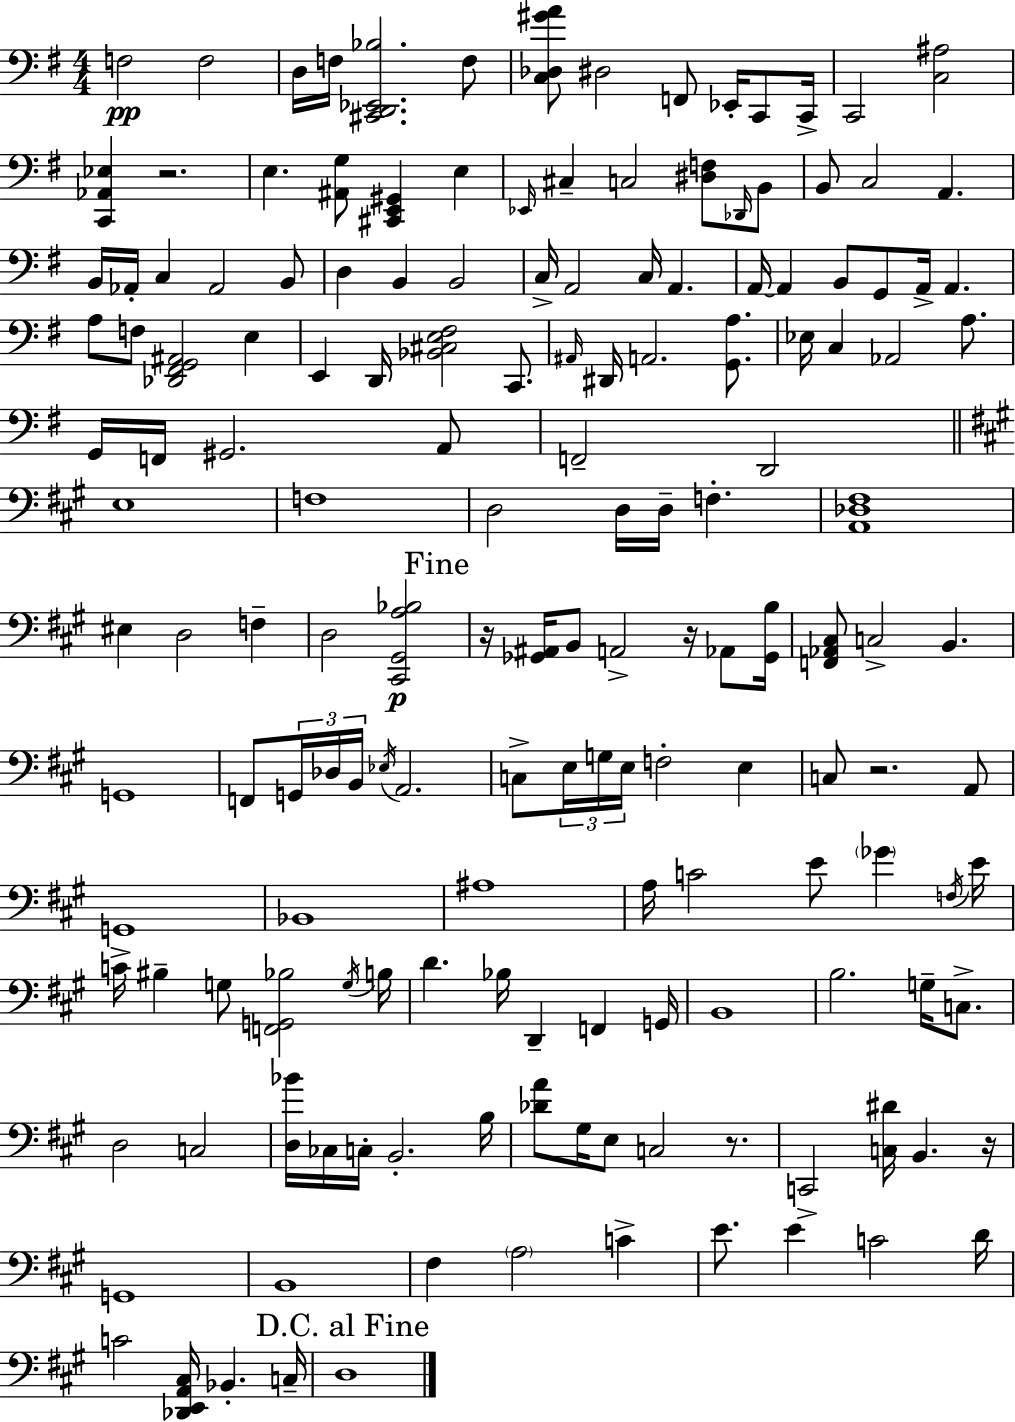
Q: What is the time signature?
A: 4/4